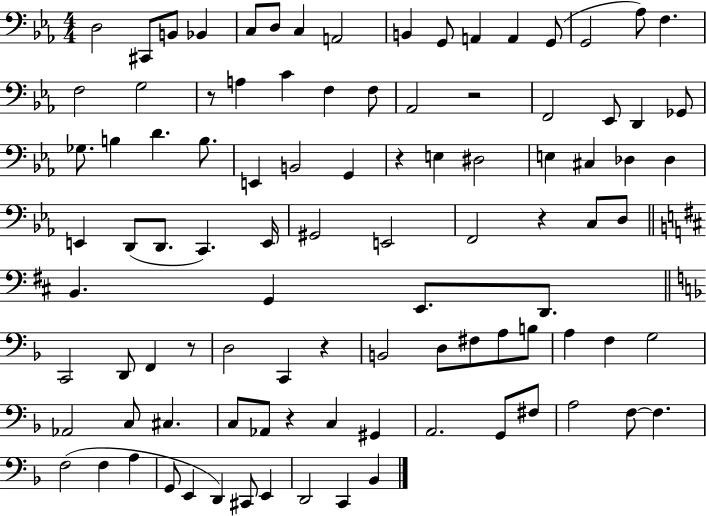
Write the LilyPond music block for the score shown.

{
  \clef bass
  \numericTimeSignature
  \time 4/4
  \key ees \major
  d2 cis,8 b,8 bes,4 | c8 d8 c4 a,2 | b,4 g,8 a,4 a,4 g,8( | g,2 aes8) f4. | \break f2 g2 | r8 a4 c'4 f4 f8 | aes,2 r2 | f,2 ees,8 d,4 ges,8 | \break ges8. b4 d'4. b8. | e,4 b,2 g,4 | r4 e4 dis2 | e4 cis4 des4 des4 | \break e,4 d,8( d,8. c,4.) e,16 | gis,2 e,2 | f,2 r4 c8 d8 | \bar "||" \break \key d \major b,4. g,4 e,8. d,8. | \bar "||" \break \key d \minor c,2 d,8 f,4 r8 | d2 c,4 r4 | b,2 d8 fis8 a8 b8 | a4 f4 g2 | \break aes,2 c8 cis4. | c8 aes,8 r4 c4 gis,4 | a,2. g,8 fis8 | a2 f8~ f4. | \break f2( f4 a4 | g,8 e,4 d,4) cis,8 e,4 | d,2 c,4 bes,4 | \bar "|."
}